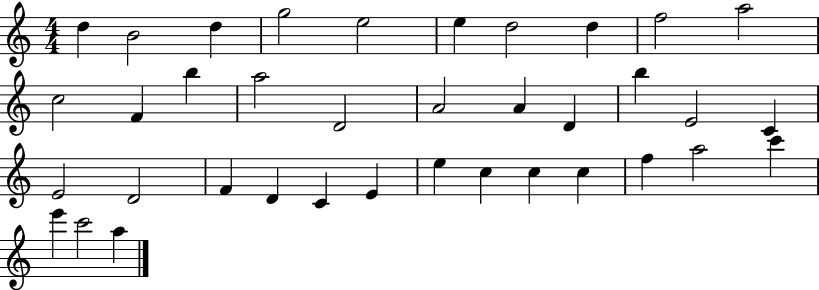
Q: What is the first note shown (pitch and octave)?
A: D5